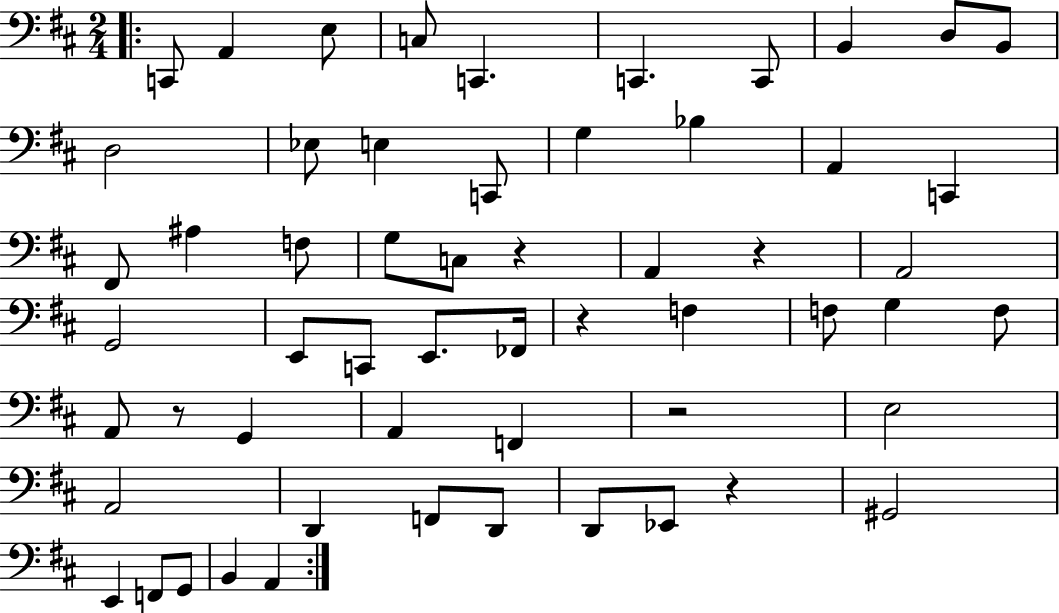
X:1
T:
M:2/4
L:1/8
K:D clef=bass
|: =C,, A,,2 E, | =C, =C,,3 | =C,,3 =C,, | B,,2 D, B,, |
D,4 | _E, =E,2 =C,, | G,2 _B,2 | A,,2 =C,,2 |
F,, ^A,2 =F, | G, =C, z2 | A,,2 z2 | A,,4 |
G,,4 | E,, =C,, E,,3/2 _F,,/2 | z2 =F,2 | =F, G,2 =F, |
A,, z G,,2 | A,,2 =F,,2 | z4 | E,4 |
A,,4 | D,,2 =F,, D,, | D,, _E,, z2 | ^G,,4 |
E,,2 =F,, G,, | B,,2 A,,2 :|